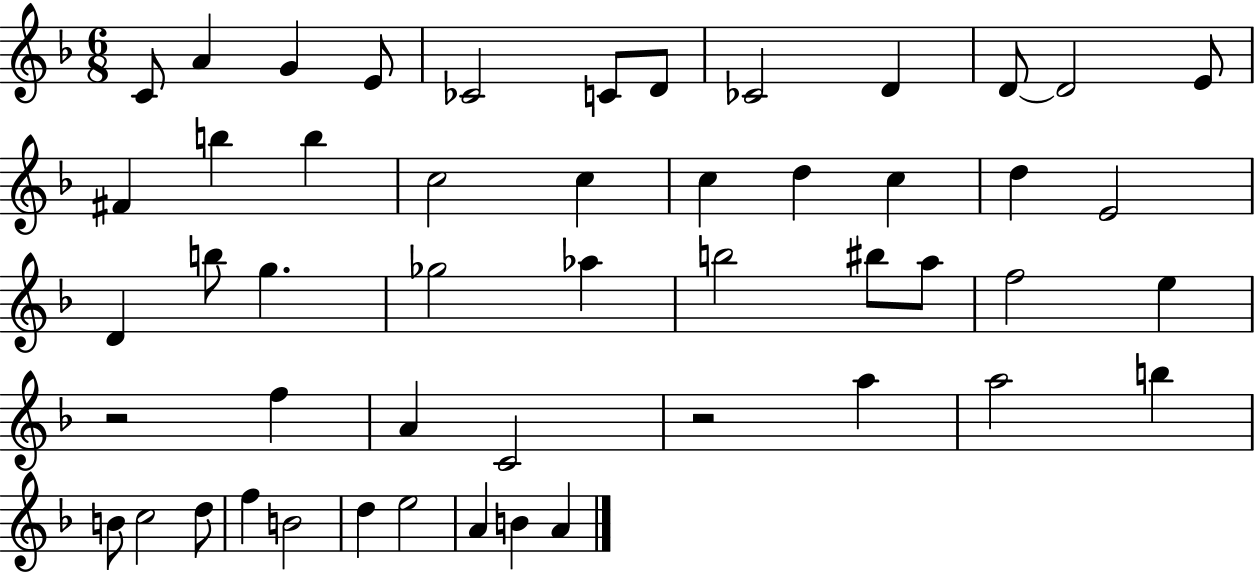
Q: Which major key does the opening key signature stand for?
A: F major